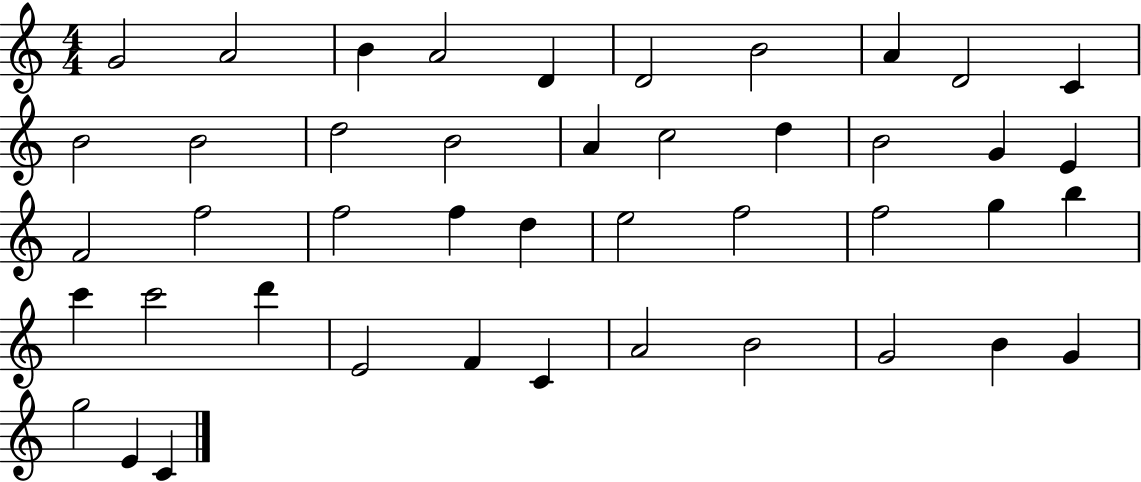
{
  \clef treble
  \numericTimeSignature
  \time 4/4
  \key c \major
  g'2 a'2 | b'4 a'2 d'4 | d'2 b'2 | a'4 d'2 c'4 | \break b'2 b'2 | d''2 b'2 | a'4 c''2 d''4 | b'2 g'4 e'4 | \break f'2 f''2 | f''2 f''4 d''4 | e''2 f''2 | f''2 g''4 b''4 | \break c'''4 c'''2 d'''4 | e'2 f'4 c'4 | a'2 b'2 | g'2 b'4 g'4 | \break g''2 e'4 c'4 | \bar "|."
}